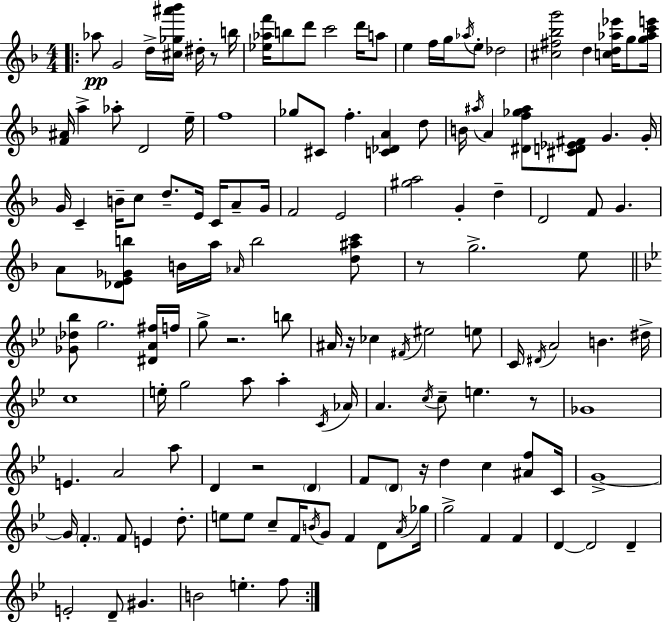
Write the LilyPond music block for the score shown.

{
  \clef treble
  \numericTimeSignature
  \time 4/4
  \key f \major
  \repeat volta 2 { \bar ".|:" aes''8\pp g'2 d''16-> <cis'' ges'' ais''' bes'''>16 dis''16-. r8 b''16 | <ees'' aes'' f'''>16 b''8 d'''8 c'''2 d'''16 a''8 | e''4 f''16 g''16 \acciaccatura { aes''16 } e''8-. des''2 | <cis'' fis'' bes'' g'''>2 d''4 <c'' d'' aes'' ees'''>16 g''8 <g'' aes'' c''' e'''>16 | \break <f' ais'>16 a''4-> aes''8-. d'2 e''16-- | f''1 | ges''8 cis'8 f''4.-. <c' des' a'>4 d''8 | b'16 \acciaccatura { ais''16 } a'4 <dis' f'' ges'' ais''>8 <cis' d' ees' fis'>8 g'4. g'16-. | \break g'16 c'4-- b'16-- c''8 d''8.-- e'16 c'16 a'8-- g'16 | f'2 e'2 | <gis'' a''>2 g'4-. d''4-- | d'2 f'8 g'4. | \break a'8 <des' e' ges' b''>8 b'16 a''16 \grace { aes'16 } b''2 <d'' ais'' c'''>8 | r8 g''2.-> e''8 | \bar "||" \break \key bes \major <ges' des'' bes''>8 g''2. <dis' a' fis''>16 f''16 | g''8-> r2. b''8 | ais'16 r16 ces''4 \acciaccatura { fis'16 } eis''2 e''8 | c'16 \acciaccatura { dis'16 } a'2 b'4. dis''16-> | \break c''1 | e''16-. g''2 a''8 a''4-. \acciaccatura { c'16 } aes'16 | a'4. \acciaccatura { c''16 } c''8-- e''4. r8 | ges'1 | \break e'4. a'2 a''8 | d'4 r2 \parenthesize d'4 | f'8 \parenthesize d'8 r16 d''4 c''4 <ais' f''>8 c'16 | g'1->~ | \break g'16 \parenthesize f'4.-. f'8 e'4 d''8.-. | e''8 e''8 c''8-- f'16 \acciaccatura { b'16 } g'8 f'4 d'8 \acciaccatura { a'16 } ges''16 | g''2-> f'4 f'4 | d'4~ d'2 d'4-- | \break e'2-. d'8-- gis'4. | b'2 e''4.-. f''8 | }
}